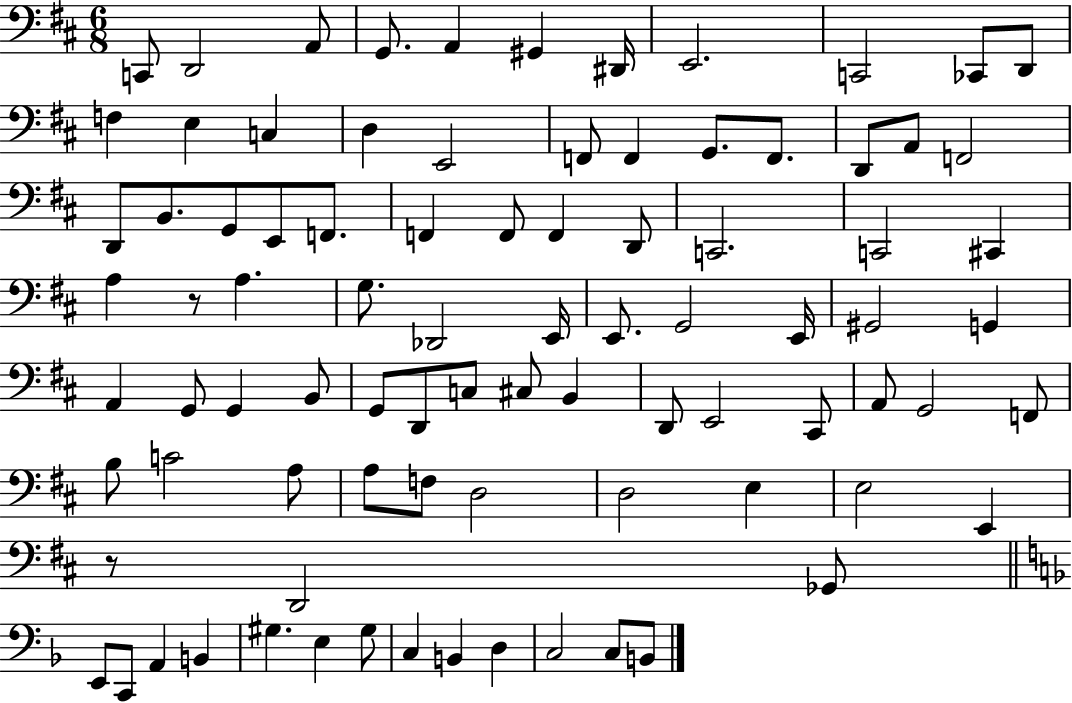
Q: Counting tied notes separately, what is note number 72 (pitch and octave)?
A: Gb2